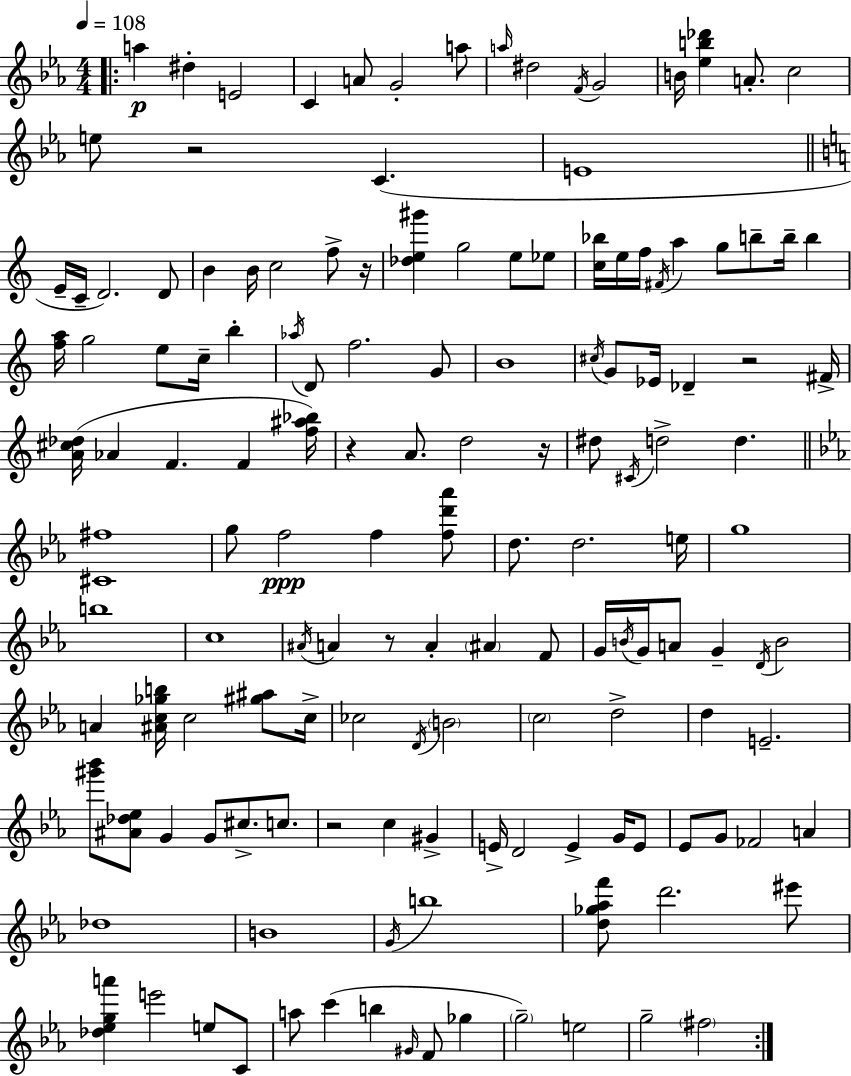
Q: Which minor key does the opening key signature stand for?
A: C minor